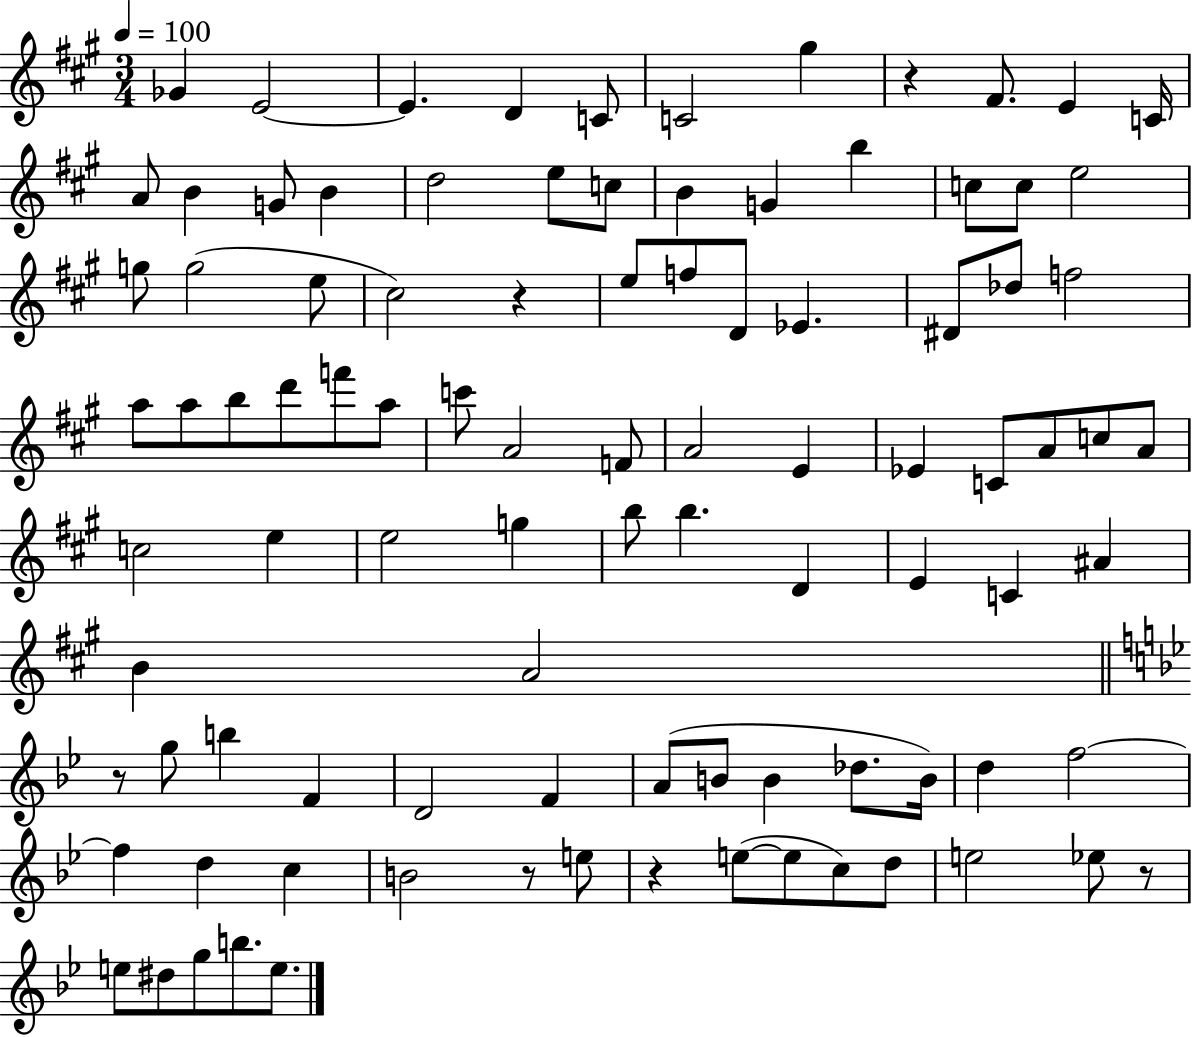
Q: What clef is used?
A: treble